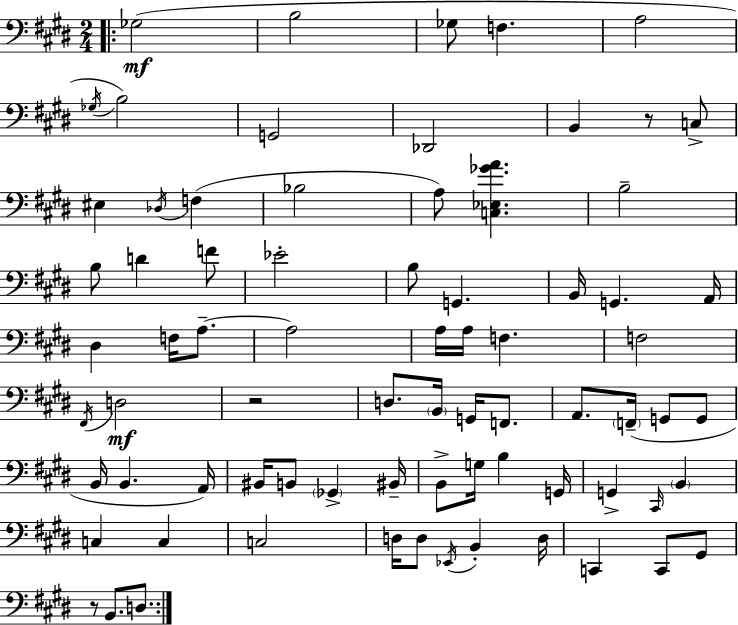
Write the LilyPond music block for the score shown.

{
  \clef bass
  \numericTimeSignature
  \time 2/4
  \key e \major
  \repeat volta 2 { \bar ".|:" ges2(\mf | b2 | ges8 f4. | a2 | \break \acciaccatura { ges16 }) b2 | g,2 | des,2 | b,4 r8 c8-> | \break eis4 \acciaccatura { des16 }( f4 | bes2 | a8) <c ees ges' a'>4. | b2-- | \break b8 d'4 f'8 | ees'2-. | b8 g,4. | b,16 g,4. a,16 | \break dis4 f16 a8.--~ | a2 | a16 a16 f4. | f2 | \break \acciaccatura { fis,16 } d2\mf | r2 | d8. \parenthesize b,16 g,16 f,8. | a,8. \parenthesize f,16--( g,8 g,8 | \break b,16 b,4. a,16) | bis,16 b,8 \parenthesize ges,4-> bis,16-- | b,8-> g16 b4 g,16 | g,4-> \grace { cis,16 } \parenthesize b,4 | \break c4 c4 | c2 | d16 d8 \acciaccatura { ees,16 } b,4-. d16 | c,4 c,8 gis,8 | \break r8 b,8. d8. | }
}